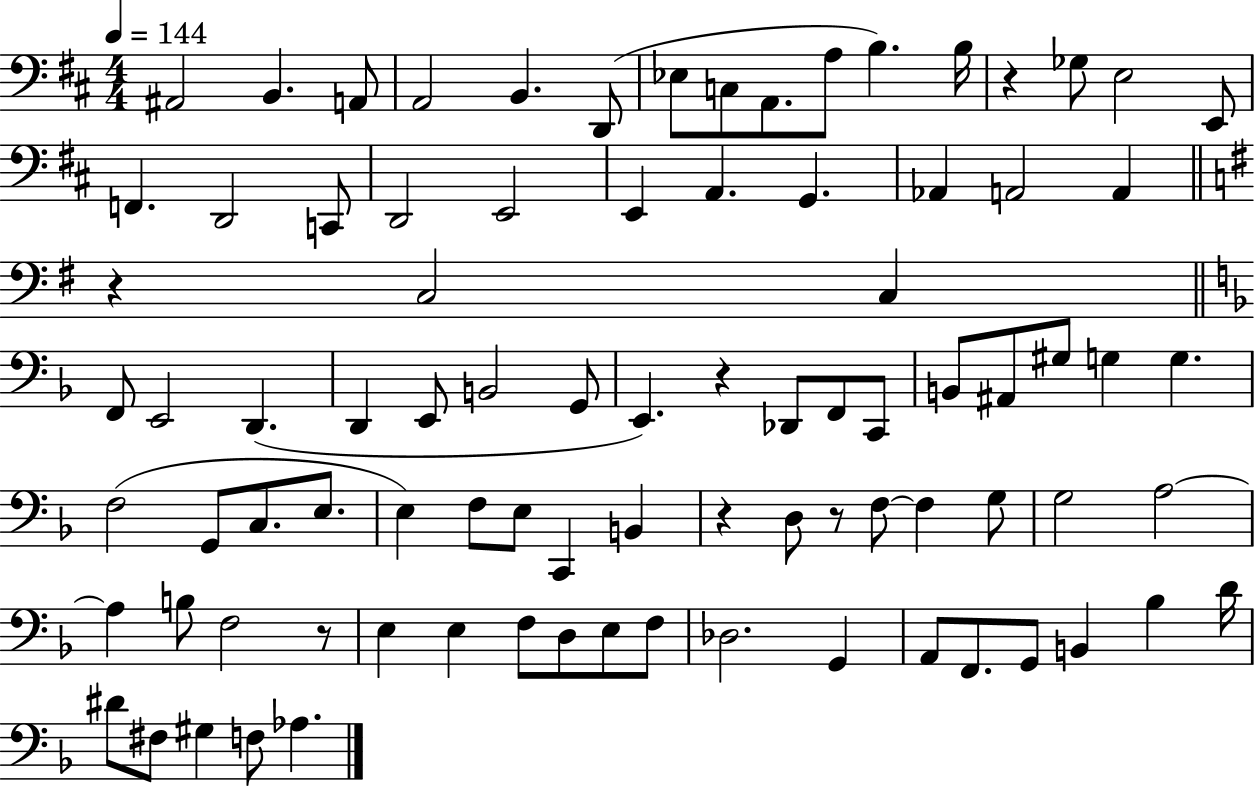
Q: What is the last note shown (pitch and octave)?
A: Ab3